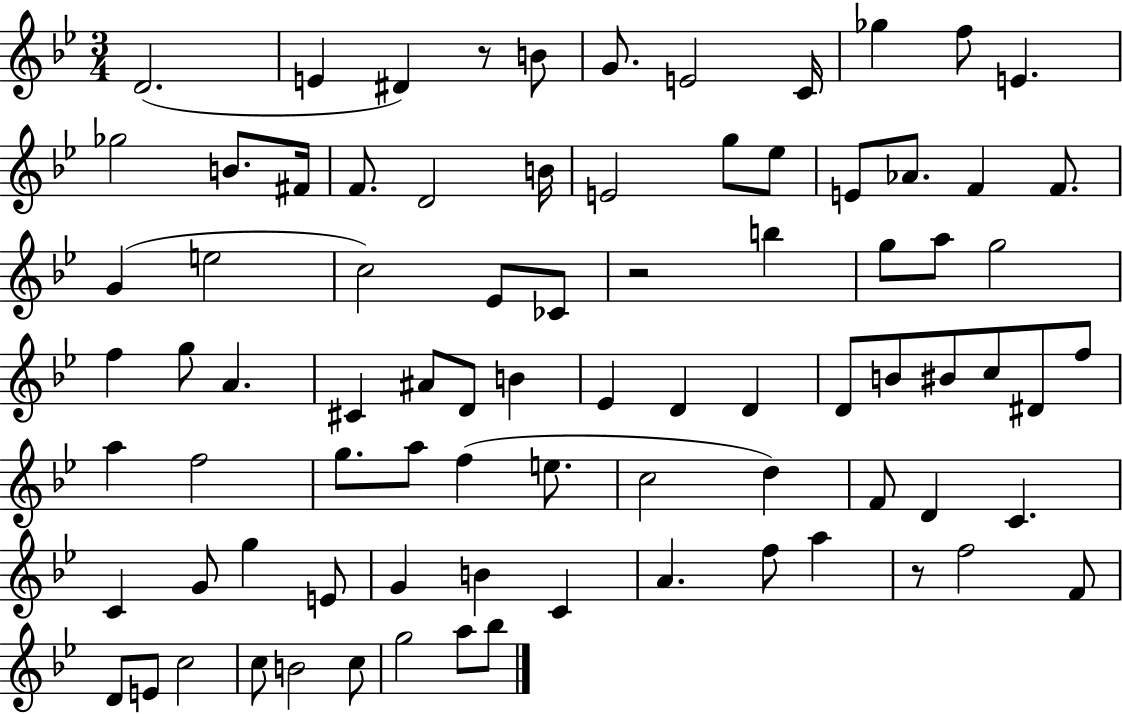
{
  \clef treble
  \numericTimeSignature
  \time 3/4
  \key bes \major
  d'2.( | e'4 dis'4) r8 b'8 | g'8. e'2 c'16 | ges''4 f''8 e'4. | \break ges''2 b'8. fis'16 | f'8. d'2 b'16 | e'2 g''8 ees''8 | e'8 aes'8. f'4 f'8. | \break g'4( e''2 | c''2) ees'8 ces'8 | r2 b''4 | g''8 a''8 g''2 | \break f''4 g''8 a'4. | cis'4 ais'8 d'8 b'4 | ees'4 d'4 d'4 | d'8 b'8 bis'8 c''8 dis'8 f''8 | \break a''4 f''2 | g''8. a''8 f''4( e''8. | c''2 d''4) | f'8 d'4 c'4. | \break c'4 g'8 g''4 e'8 | g'4 b'4 c'4 | a'4. f''8 a''4 | r8 f''2 f'8 | \break d'8 e'8 c''2 | c''8 b'2 c''8 | g''2 a''8 bes''8 | \bar "|."
}